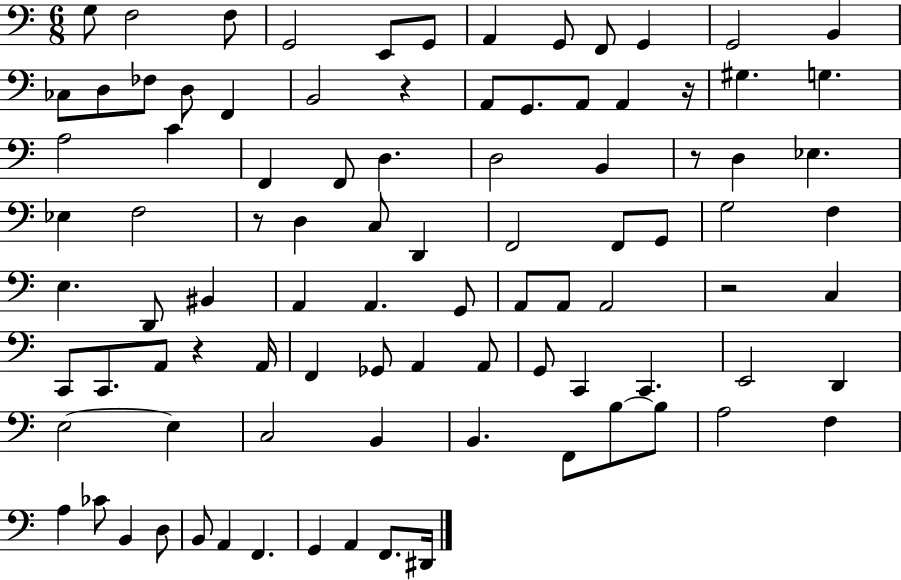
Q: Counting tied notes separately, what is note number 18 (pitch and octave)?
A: B2